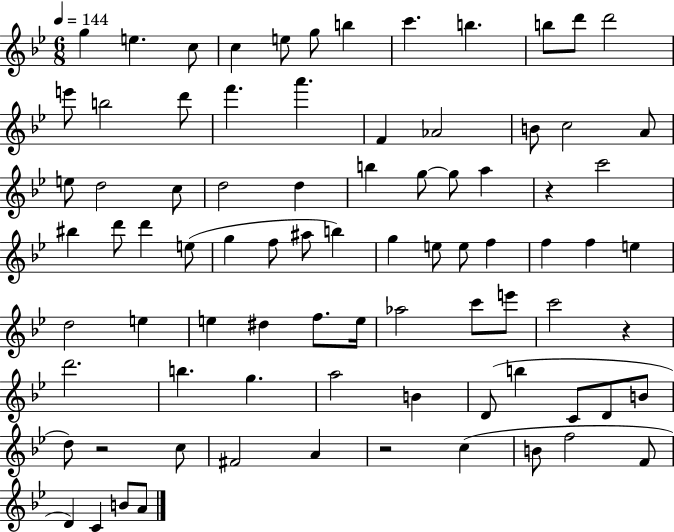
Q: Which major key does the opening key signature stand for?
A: Bb major